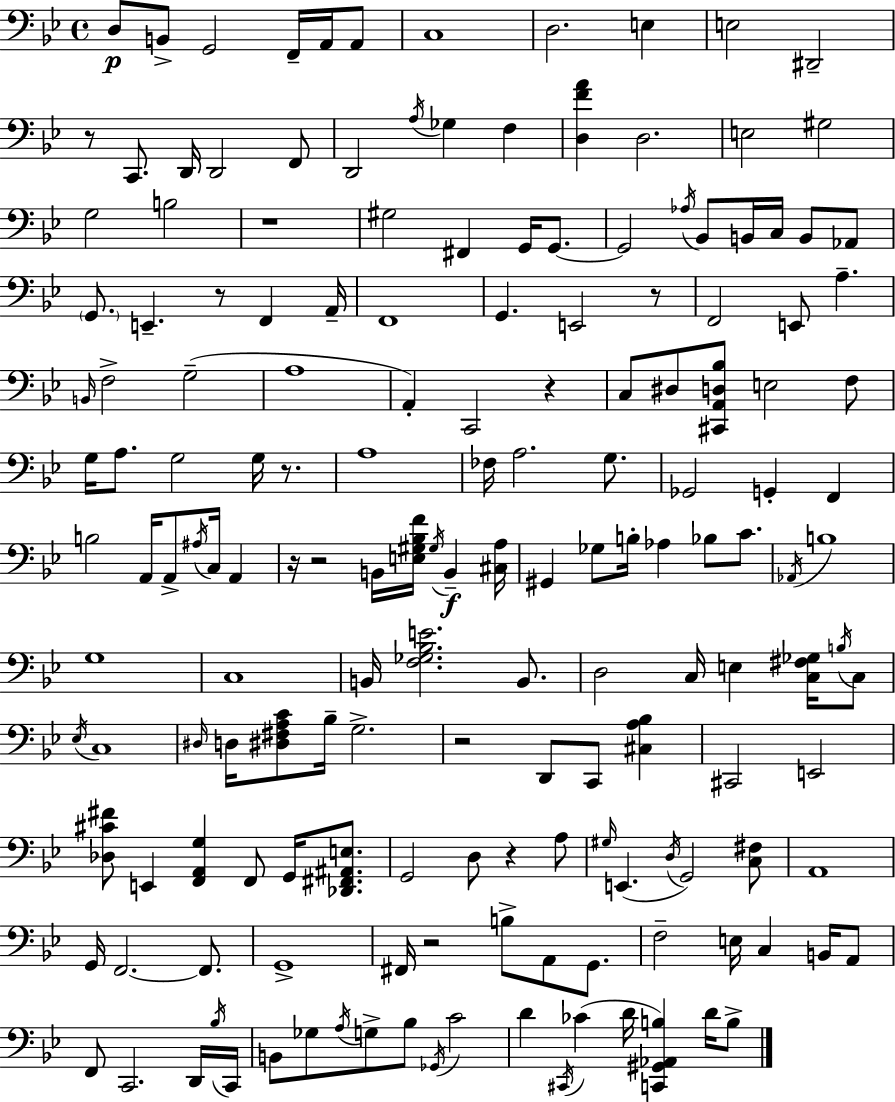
X:1
T:
M:C
L:1/8
K:Gm clef=bass
!p!D, !accent!=B,, G,,4 !tenuto!F,,/2 A,,/2 A,, | C,8 | D,6 =E,2 | =E,4 !tenuto!^D,,4 |
z C,,3/2 D,,/2 D,,4 F,, | D,,4 {/A,/2} _G,2 F,2 | [D,FA]2 D,6 | =E,4 ^G,4 |
G,4 =B,4 | z8 | ^G,4 ^F,,2 =G,,/2 =G,,3/2- | G,,4 {/_A,/2} B,, =B,,/2 C,/2 =B,, _A,, |
G,,3/2 !tenuto!=E,,3 z F,,2 !tenuto!A,,/2 | F,,8 | G,,3 =E,,4 z | F,,4 =E,, !tenuto!A,3 |
{=B,,/2} !accent!F,4 (!tenuto!G,4 | A,8 | .A,,2) C,,4 z2 | C, ^D, [^C,,A,,=D,B,] =E,4 F, |
G,/2 A,3/2 G,4 G,/2 z3/2 | A,8 | _F,/2 A,6 G,3/2 | _G,,4 .=G,,2 F,,2 |
=B,4 A,,/2 !accent!A,, {/^A,/2} C,/2 =A,,2 | z/2 z4 =B,,/2 [=E,^G,_B,F]/2 {/^G,/2} !f!!tenuto!=B,,2 [^C,A,]/2 | ^G,,2 _G, .=B,/2 _A,2 _B, C3/2 | {/_A,,/2} =B,8 |
G,8 | C,8 | =B,,/2 [F,_G,_B,=E]6 =B,,3/2 | D,4 C,/2 =E,2 [C,^F,_G,]/2 {/=B,/2} C, |
{/E,/2} C,8 | {^D,/2} =D,/2 [^D,^F,A,C] !tenuto!B,/2 !accent!G,6 | z4 D,, C,, [^C,A,B,]2 | ^C,,4 =E,,4 |
[_D,^C^F] =E,,2 [=F,,A,,G,]2 =F,, G,,/2 [_D,,^F,,^A,,=E,]3/2 | G,,4 D, z2 A, | {^G,/2} (=E,,3 {/D,/2} =G,,4) [C,^F,] | A,,8 |
G,,/2 F,,6- F,,3/2 | !accent!G,,8 | ^F,,/2 z4 !accent!=B, A,, G,,3/2 | !tenuto!F,4 =E,/2 C,2 =B,,/2 A,, |
F,, C,,6 D,,/2 {/B,/2} C,,/2 | =B,, _G, {/A,/2} !accent!=G, _B, {/_G,,/2} C4 | D2 {/^C,,/2} (_C2 D/2 [=C,,^G,,_A,,=B,]2) D/2 !accent!=B, |]